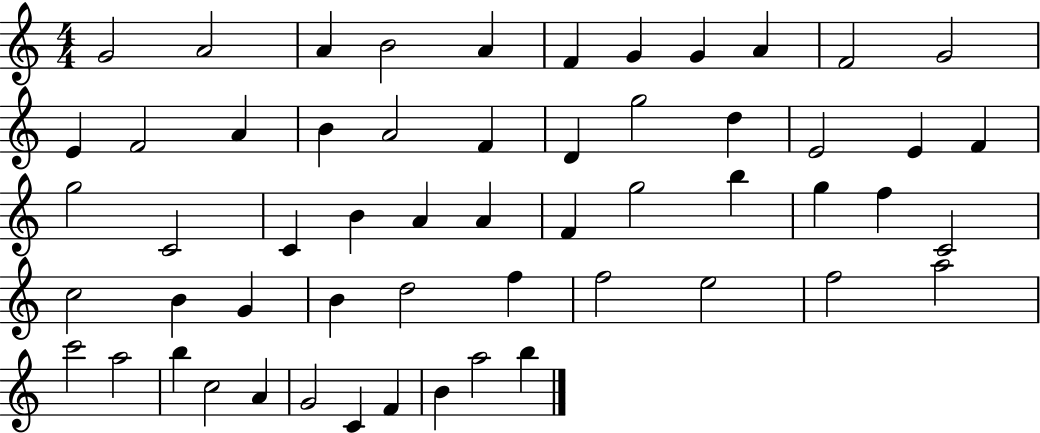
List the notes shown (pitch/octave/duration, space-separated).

G4/h A4/h A4/q B4/h A4/q F4/q G4/q G4/q A4/q F4/h G4/h E4/q F4/h A4/q B4/q A4/h F4/q D4/q G5/h D5/q E4/h E4/q F4/q G5/h C4/h C4/q B4/q A4/q A4/q F4/q G5/h B5/q G5/q F5/q C4/h C5/h B4/q G4/q B4/q D5/h F5/q F5/h E5/h F5/h A5/h C6/h A5/h B5/q C5/h A4/q G4/h C4/q F4/q B4/q A5/h B5/q